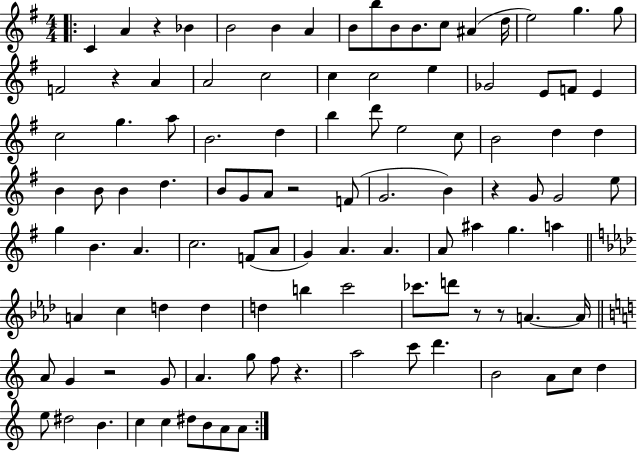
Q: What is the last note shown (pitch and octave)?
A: A4